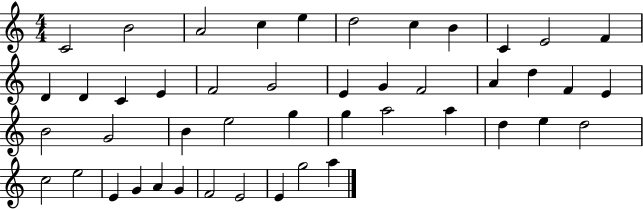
C4/h B4/h A4/h C5/q E5/q D5/h C5/q B4/q C4/q E4/h F4/q D4/q D4/q C4/q E4/q F4/h G4/h E4/q G4/q F4/h A4/q D5/q F4/q E4/q B4/h G4/h B4/q E5/h G5/q G5/q A5/h A5/q D5/q E5/q D5/h C5/h E5/h E4/q G4/q A4/q G4/q F4/h E4/h E4/q G5/h A5/q